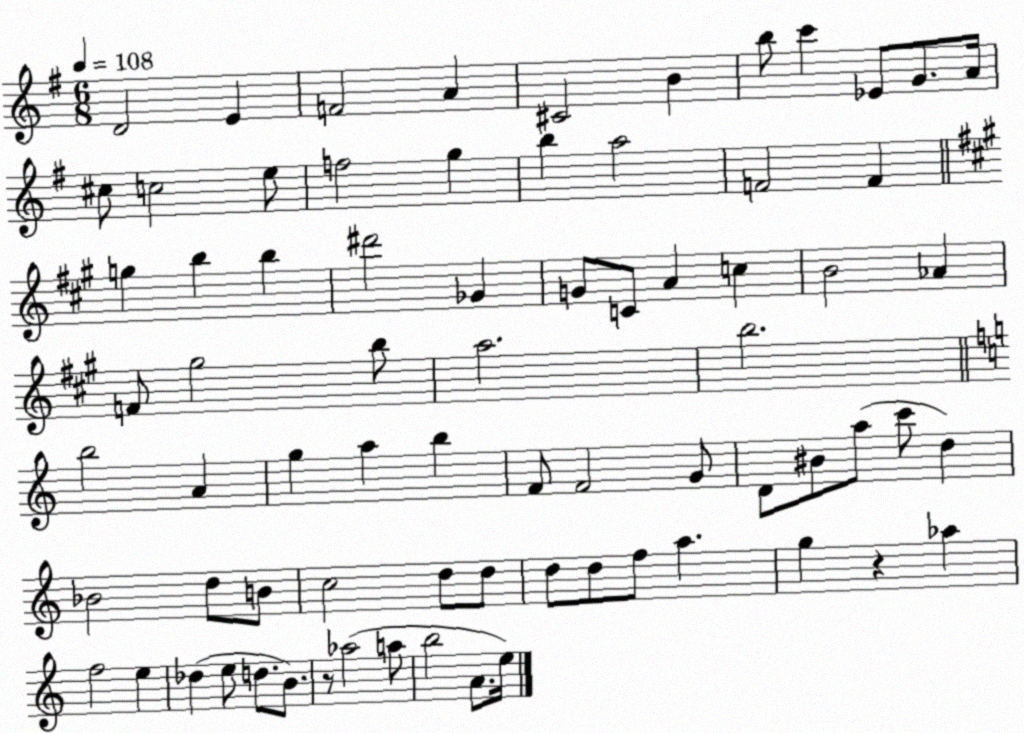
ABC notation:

X:1
T:
M:6/8
L:1/8
Q:1/4=108
K:G
D4 E2 | =F4 A2 | ^C4 B2 | b c'2 _E G3/2 A/2 |
^c =c4 e | =f4 g2 | b2 a4 | =F4 =F2 ||
K:A
=g2 b2 b2 | ^d'4 _G2 | =G =C A2 =c2 | B4 _A2 |
=F g4 b | a6 | b6 ||
K:Am
b4 A2 | g2 a2 b2 | F F4 G | D ^B (a c' d2) |
_B4 d =B | c4 d d | d d f a3 | g2 z2 _a2 |
f4 e2 | (_d2 e =d3/2 B3/2) | z (_a4 =a | b4 A3/2 e/2) |]